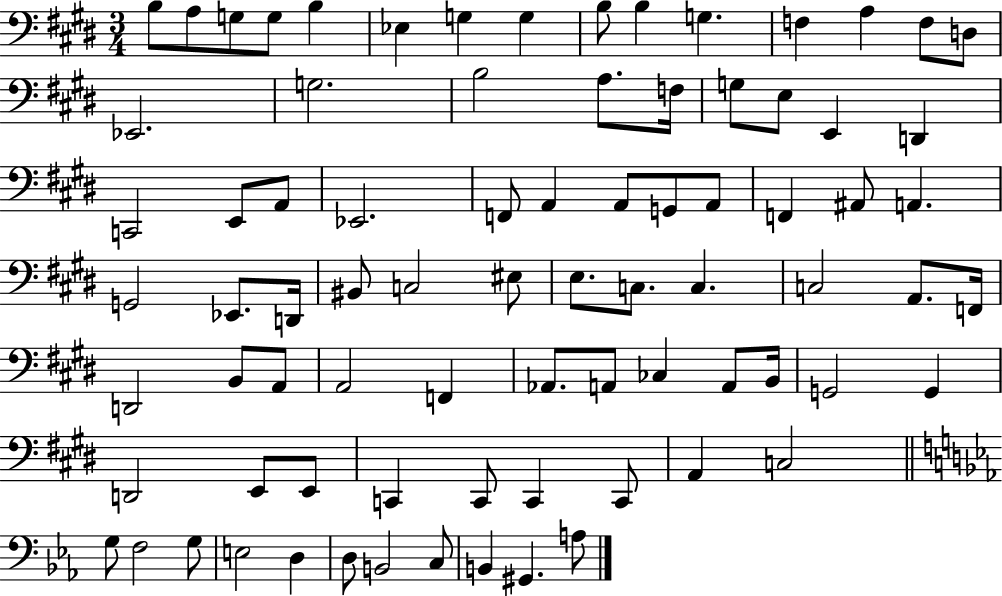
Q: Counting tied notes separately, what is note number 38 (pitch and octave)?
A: Eb2